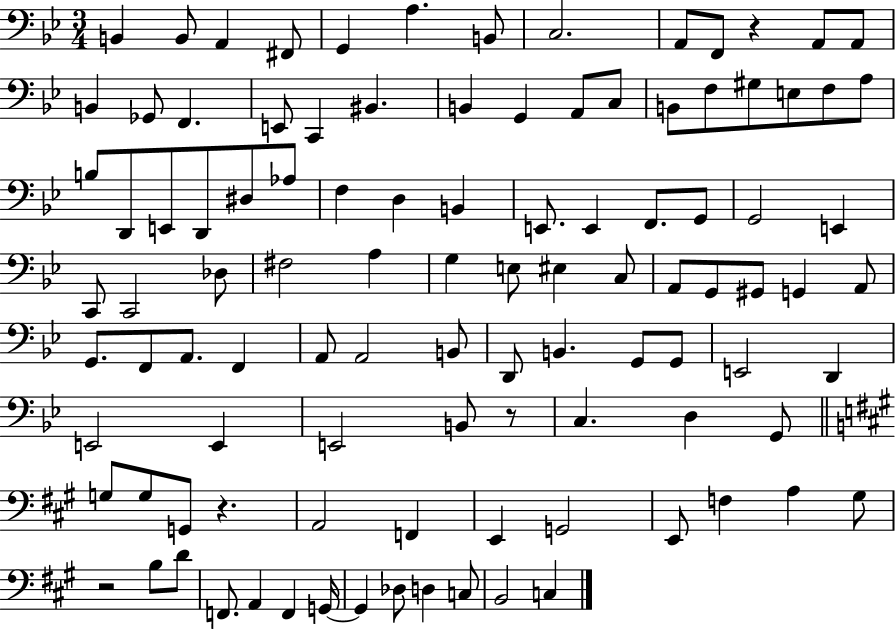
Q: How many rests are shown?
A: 4